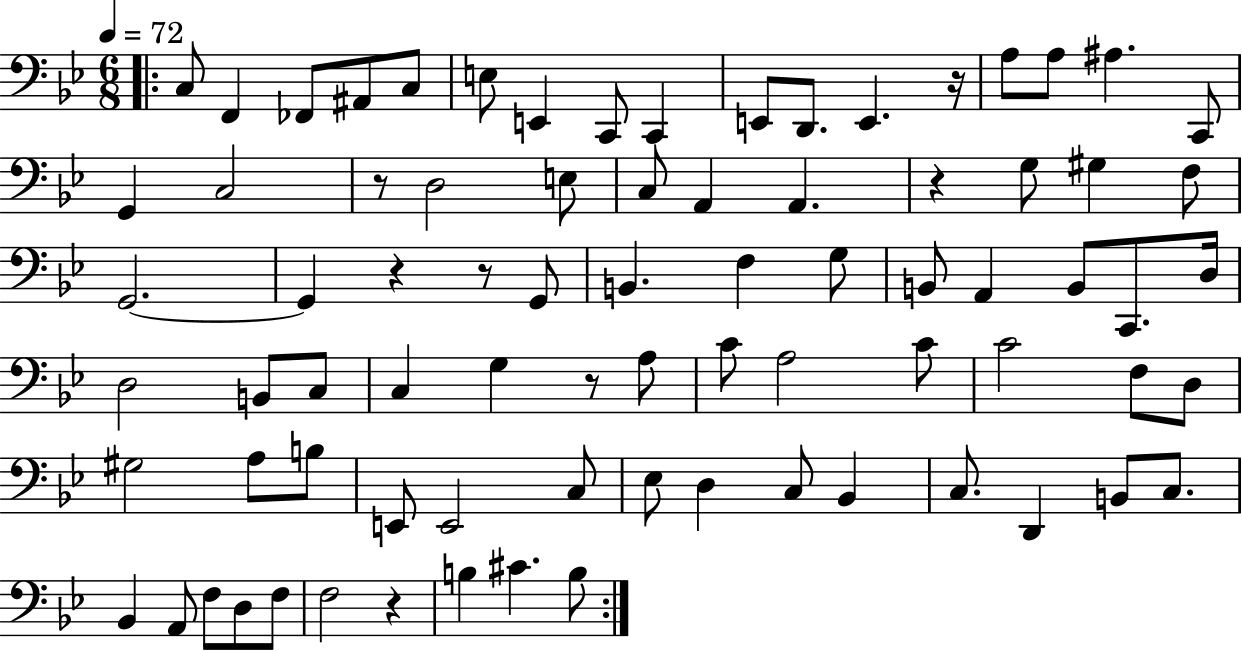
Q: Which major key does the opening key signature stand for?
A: Bb major